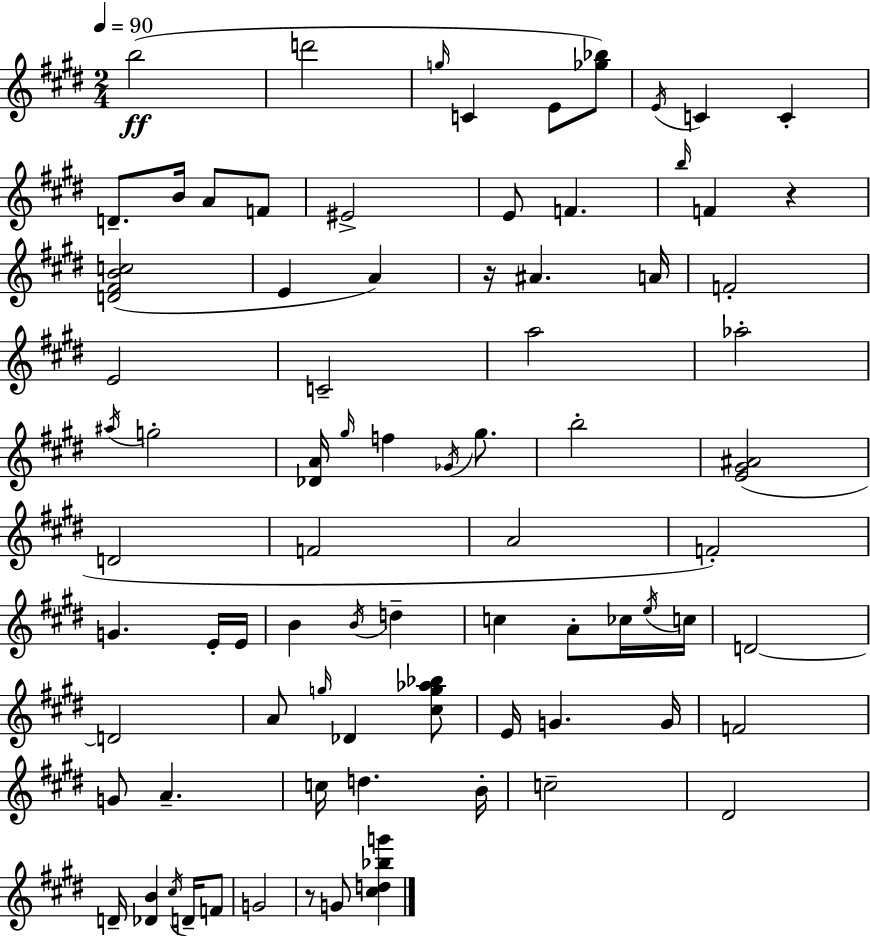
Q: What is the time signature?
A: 2/4